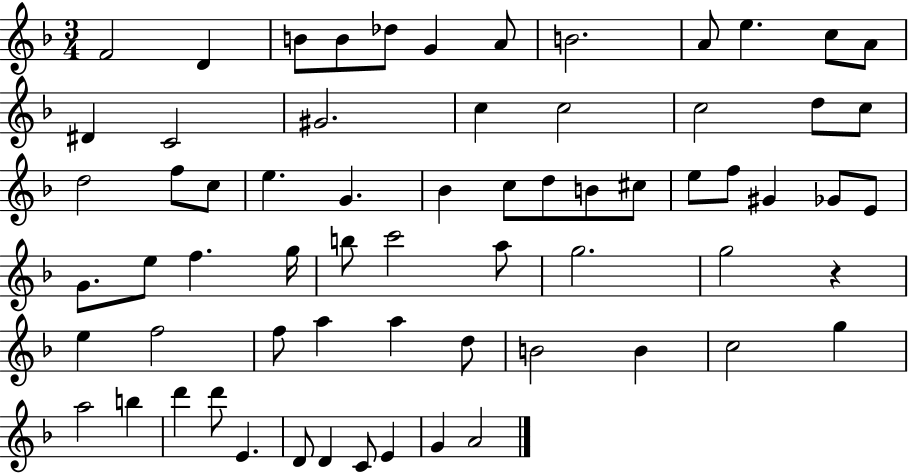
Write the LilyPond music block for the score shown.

{
  \clef treble
  \numericTimeSignature
  \time 3/4
  \key f \major
  f'2 d'4 | b'8 b'8 des''8 g'4 a'8 | b'2. | a'8 e''4. c''8 a'8 | \break dis'4 c'2 | gis'2. | c''4 c''2 | c''2 d''8 c''8 | \break d''2 f''8 c''8 | e''4. g'4. | bes'4 c''8 d''8 b'8 cis''8 | e''8 f''8 gis'4 ges'8 e'8 | \break g'8. e''8 f''4. g''16 | b''8 c'''2 a''8 | g''2. | g''2 r4 | \break e''4 f''2 | f''8 a''4 a''4 d''8 | b'2 b'4 | c''2 g''4 | \break a''2 b''4 | d'''4 d'''8 e'4. | d'8 d'4 c'8 e'4 | g'4 a'2 | \break \bar "|."
}